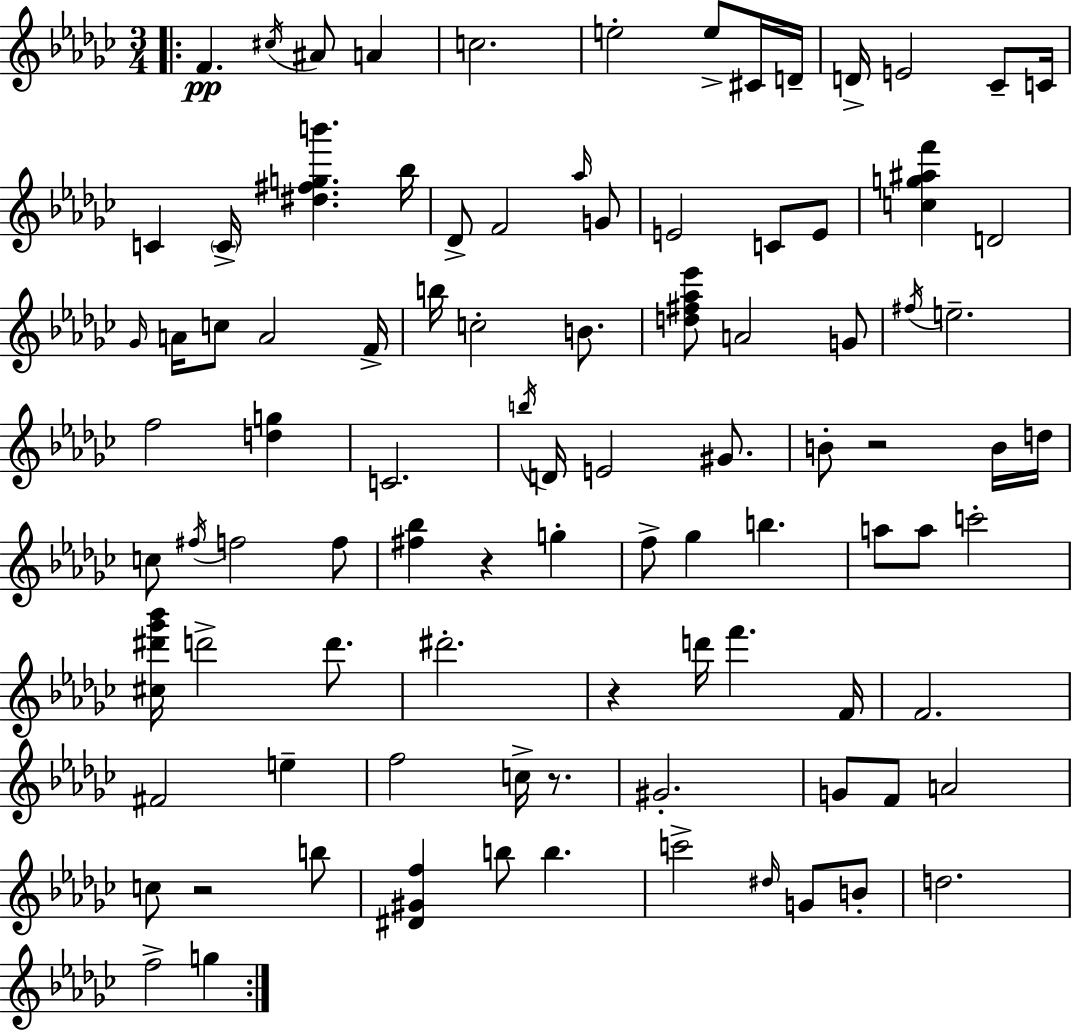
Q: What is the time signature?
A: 3/4